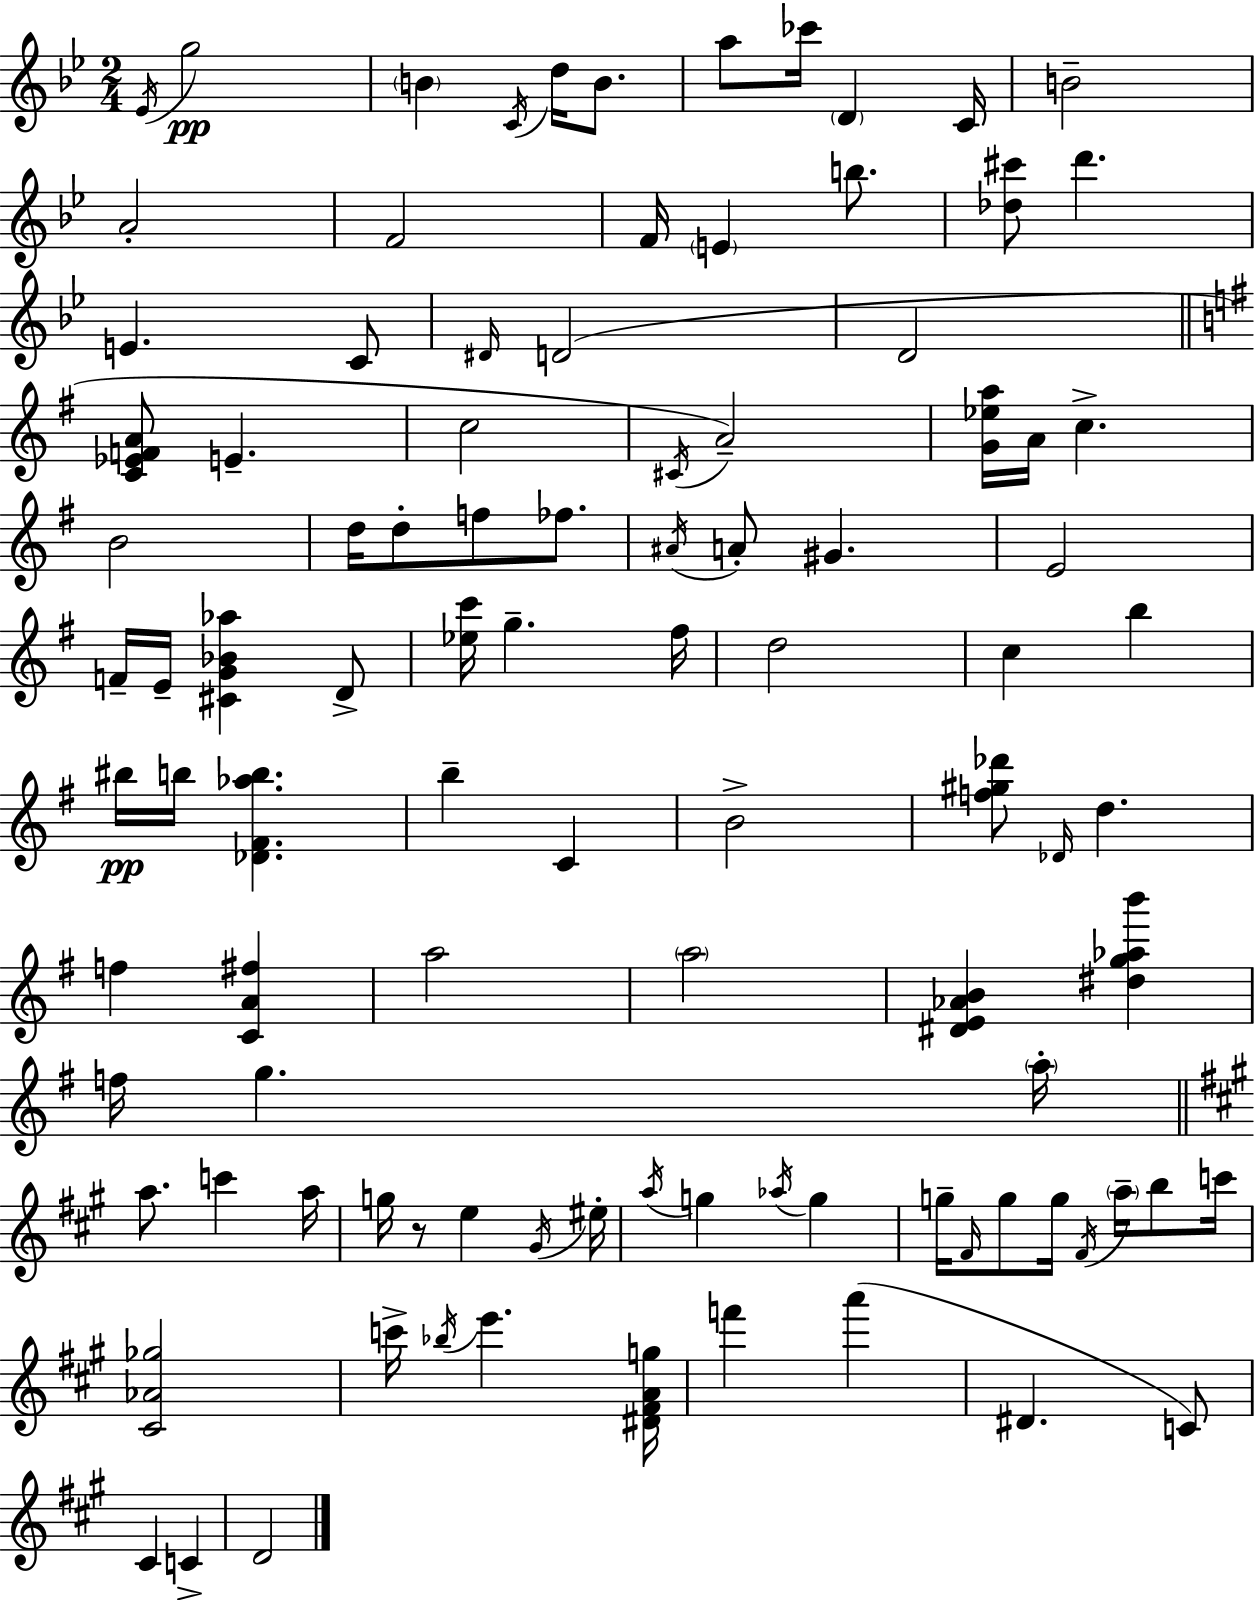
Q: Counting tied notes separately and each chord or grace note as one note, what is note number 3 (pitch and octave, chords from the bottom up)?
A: B4